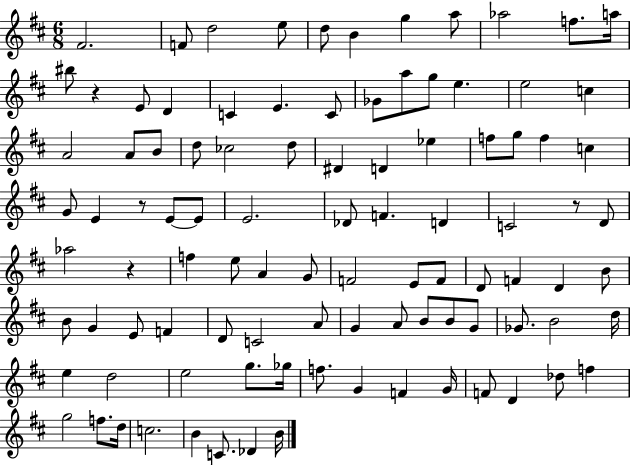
F#4/h. F4/e D5/h E5/e D5/e B4/q G5/q A5/e Ab5/h F5/e. A5/s B#5/e R/q E4/e D4/q C4/q E4/q. C4/e Gb4/e A5/e G5/e E5/q. E5/h C5/q A4/h A4/e B4/e D5/e Cb5/h D5/e D#4/q D4/q Eb5/q F5/e G5/e F5/q C5/q G4/e E4/q R/e E4/e E4/e E4/h. Db4/e F4/q. D4/q C4/h R/e D4/e Ab5/h R/q F5/q E5/e A4/q G4/e F4/h E4/e F4/e D4/e F4/q D4/q B4/e B4/e G4/q E4/e F4/q D4/e C4/h A4/e G4/q A4/e B4/e B4/e G4/e Gb4/e. B4/h D5/s E5/q D5/h E5/h G5/e. Gb5/s F5/e. G4/q F4/q G4/s F4/e D4/q Db5/e F5/q G5/h F5/e. D5/s C5/h. B4/q C4/e. Db4/q B4/s